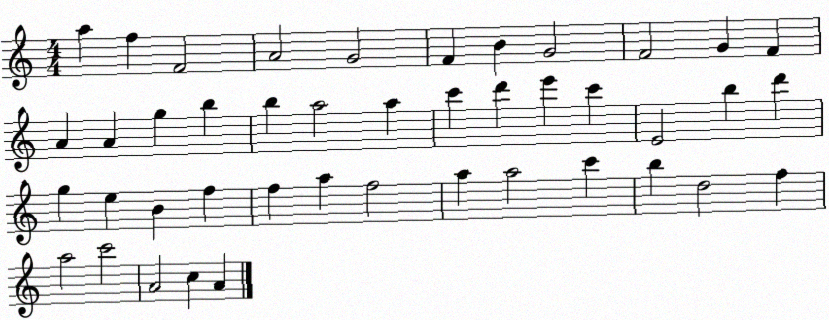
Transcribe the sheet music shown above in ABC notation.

X:1
T:
M:4/4
L:1/8
K:C
a2 f2 F4 | A4 G4 | F2 B2 G4 | F4 G2 F2 |
A2 A2 g2 b2 | b2 a4 a2 | c'2 d'2 e'2 c'2 | E4 b2 d'2 |
g2 e2 B2 f2 | f2 a2 f4 | a2 a4 c'2 | b2 d4 f2 |
a4 c'4 | A4 c2 A2 |]